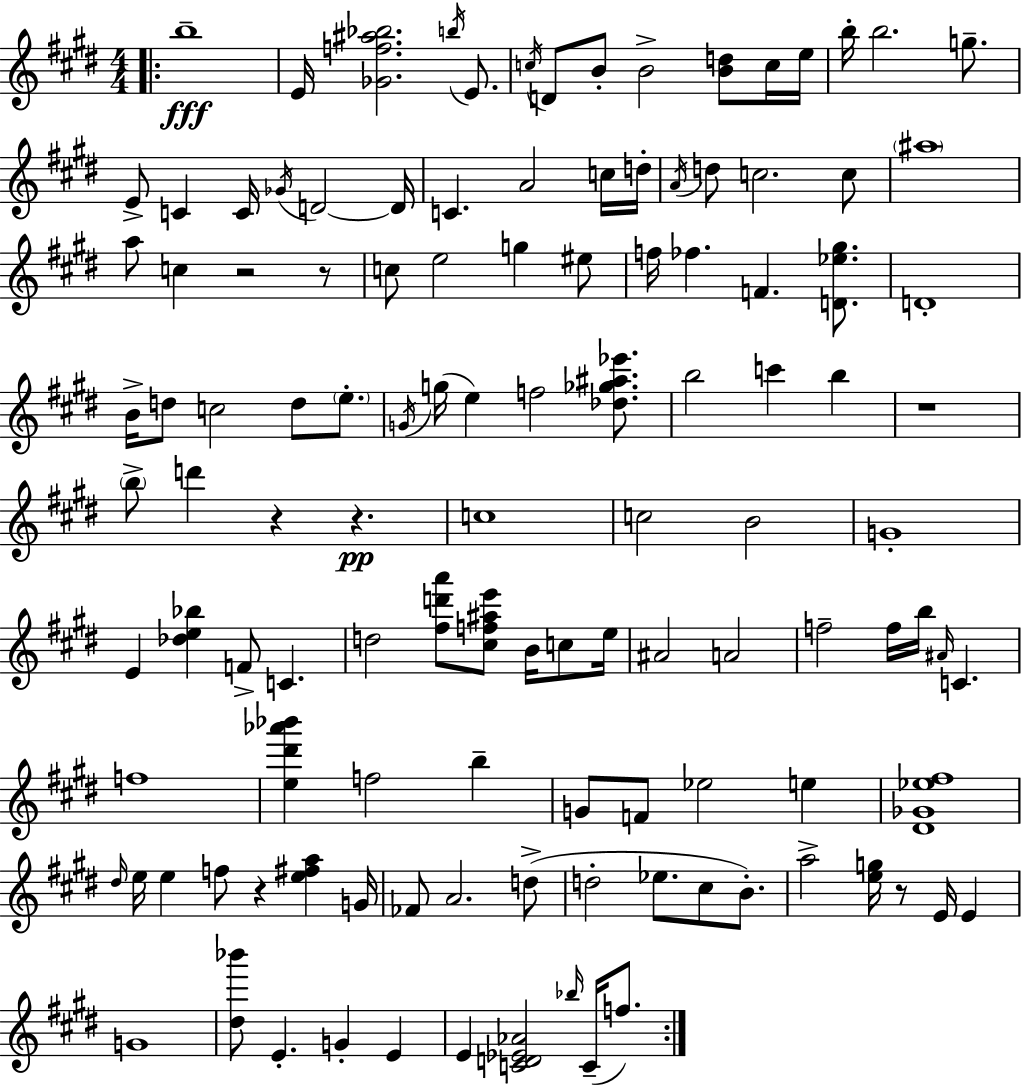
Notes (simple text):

B5/w E4/s [Gb4,F5,A#5,Bb5]/h. {B5/s} E4/e. {C5/s} D4/e B4/e B4/h [B4,D5]/e C5/s E5/s B5/s B5/h. G5/e. E4/e C4/q C4/s {Gb4/s} D4/h D4/s C4/q. A4/h C5/s D5/s {A4/s} D5/e C5/h. C5/e A#5/w A5/e C5/q R/h R/e C5/e E5/h G5/q E#5/e F5/s Fb5/q. F4/q. [D4,Eb5,G#5]/e. D4/w B4/s D5/e C5/h D5/e E5/e. {G4/s} G5/s E5/q F5/h [Db5,Gb5,A#5,Eb6]/e. B5/h C6/q B5/q R/w B5/e D6/q R/q R/q. C5/w C5/h B4/h G4/w E4/q [Db5,E5,Bb5]/q F4/e C4/q. D5/h [F#5,D6,A6]/e [C#5,F5,A#5,E6]/e B4/s C5/e E5/s A#4/h A4/h F5/h F5/s B5/s {A#4/s} C4/q. F5/w [E5,D#6,Ab6,Bb6]/q F5/h B5/q G4/e F4/e Eb5/h E5/q [D#4,Gb4,Eb5,F#5]/w {D#5/s} E5/s E5/q F5/e R/q [E5,F#5,A5]/q G4/s Fb4/e A4/h. D5/e D5/h Eb5/e. C#5/e B4/e. A5/h [E5,G5]/s R/e E4/s E4/q G4/w [D#5,Bb6]/e E4/q. G4/q E4/q E4/q [C4,D4,Eb4,Ab4]/h {Bb5/s} C4/s F5/e.